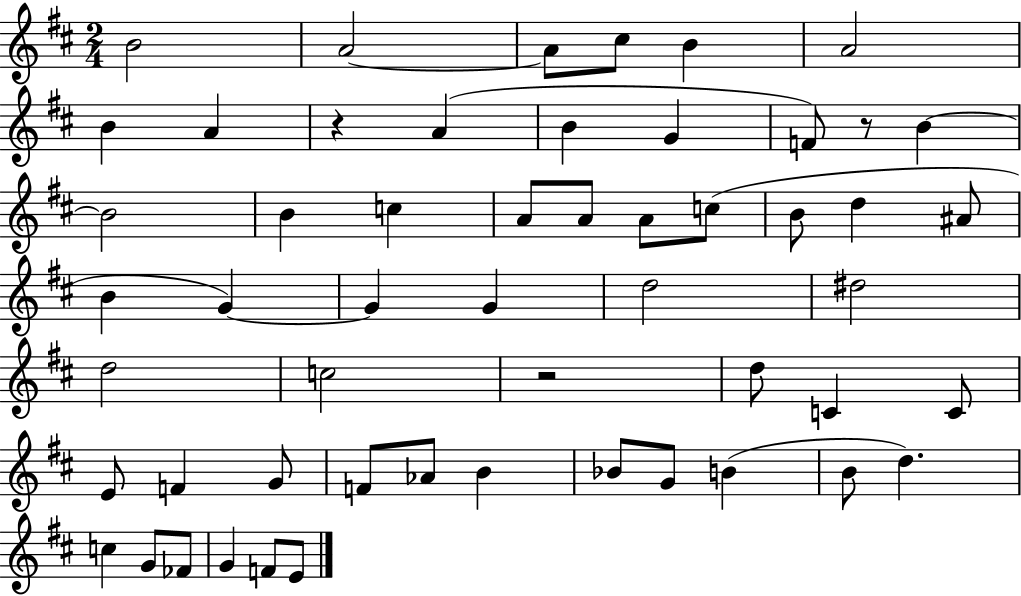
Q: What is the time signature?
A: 2/4